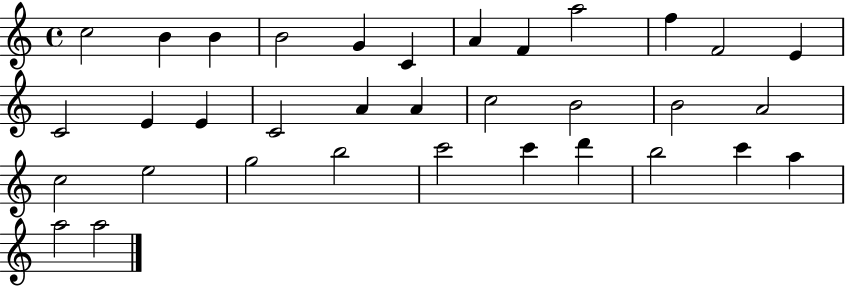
X:1
T:
M:C
L:1/8
K:C
c4 B2 B2 | B4 G2 C2 | A2 F2 a4 | f2 F4 E2 |
C4 E2 E2 | C4 A2 A2 | c4 B4 | B4 A4 |
c4 e4 | g4 b4 | c'4 c'2 d'2 | b4 c'2 a2 |
a4 a4 |]